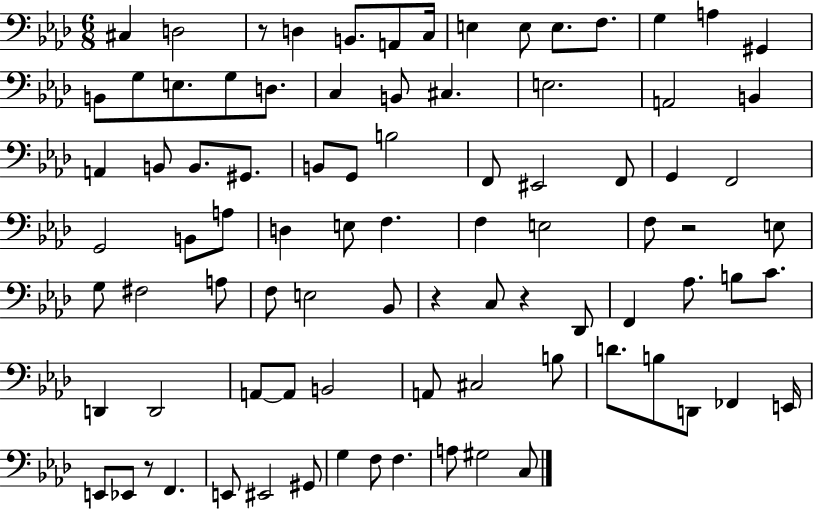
C#3/q D3/h R/e D3/q B2/e. A2/e C3/s E3/q E3/e E3/e. F3/e. G3/q A3/q G#2/q B2/e G3/e E3/e. G3/e D3/e. C3/q B2/e C#3/q. E3/h. A2/h B2/q A2/q B2/e B2/e. G#2/e. B2/e G2/e B3/h F2/e E#2/h F2/e G2/q F2/h G2/h B2/e A3/e D3/q E3/e F3/q. F3/q E3/h F3/e R/h E3/e G3/e F#3/h A3/e F3/e E3/h Bb2/e R/q C3/e R/q Db2/e F2/q Ab3/e. B3/e C4/e. D2/q D2/h A2/e A2/e B2/h A2/e C#3/h B3/e D4/e. B3/e D2/e Fb2/q E2/s E2/e Eb2/e R/e F2/q. E2/e E#2/h G#2/e G3/q F3/e F3/q. A3/e G#3/h C3/e